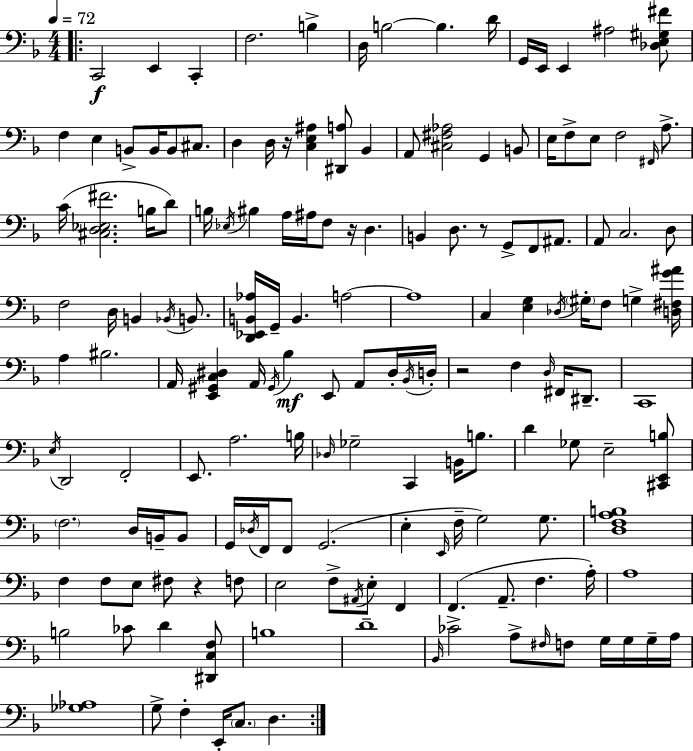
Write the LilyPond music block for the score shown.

{
  \clef bass
  \numericTimeSignature
  \time 4/4
  \key f \major
  \tempo 4 = 72
  \repeat volta 2 { \bar ".|:" c,2\f e,4 c,4-. | f2. b4-> | d16 b2~ b4. d'16 | g,16 e,16 e,4 ais2 <des e gis fis'>8 | \break f4 e4 b,8-> b,16 b,8 cis8. | d4 d16 r16 <c e ais>4 <dis, a>8 bes,4 | a,8 <cis fis aes>2 g,4 b,8 | e16 f8-> e8 f2 \grace { fis,16 } a8.-> | \break c'16( <cis d ees fis'>2. b16 d'8) | b16 \acciaccatura { ees16 } bis4 a16 ais16 f8 r16 d4. | b,4 d8. r8 g,8-> f,8 ais,8. | a,8 c2. d8 | \break f2 d16 b,4 \acciaccatura { bes,16 } b,8. | <d, ees, b, aes>16 g,16-- b,4. a2~ | a1 | c4 <e g>4 \acciaccatura { des16 } \parenthesize gis16-. f8 g4-> <d fis g' ais'>16 | \break a4 bis2. | a,16 <e, gis, c dis>4 a,16 \acciaccatura { gis,16 }\mf bes4 e,8 a,8 dis16-. \acciaccatura { bes,16 } d16-. | r2 f4 \grace { d16 } fis,16 dis,8.-- | c,1 | \break \acciaccatura { e16 } d,2 f,2-. | e,8. a2. b16 | \grace { des16 } ges2-- c,4 b,16 b8. | d'4 ges8 e2-- <cis, e, b>8 | \break \parenthesize f2. d16 b,16-- b,8 | g,16 \acciaccatura { des16 } f,16 f,8 g,2.( | e4-. \grace { e,16 } f16-- g2) g8. | <d f a b>1 | \break f4 f8 e8 fis8 r4 f8 | e2 f8-> \acciaccatura { ais,16 } e8-. f,4 | f,4.( a,8.-- f4. a16-.) | a1 | \break b2 ces'8 d'4 <dis, c f>8 | b1 | d'1-- | \grace { bes,16 } ces'2-> a8-> \grace { fis16 } f8 g16 g16 g16-- a16 | \break <ges aes>1 | g8-> f4-. e,16-. \parenthesize c8. d4. | }
}